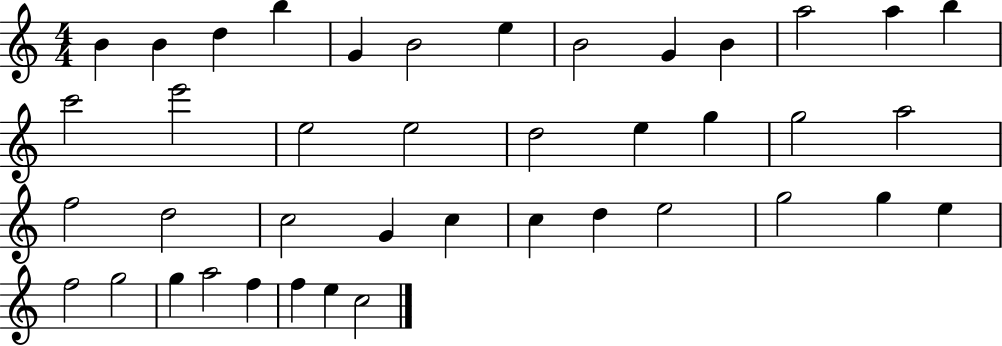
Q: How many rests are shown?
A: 0